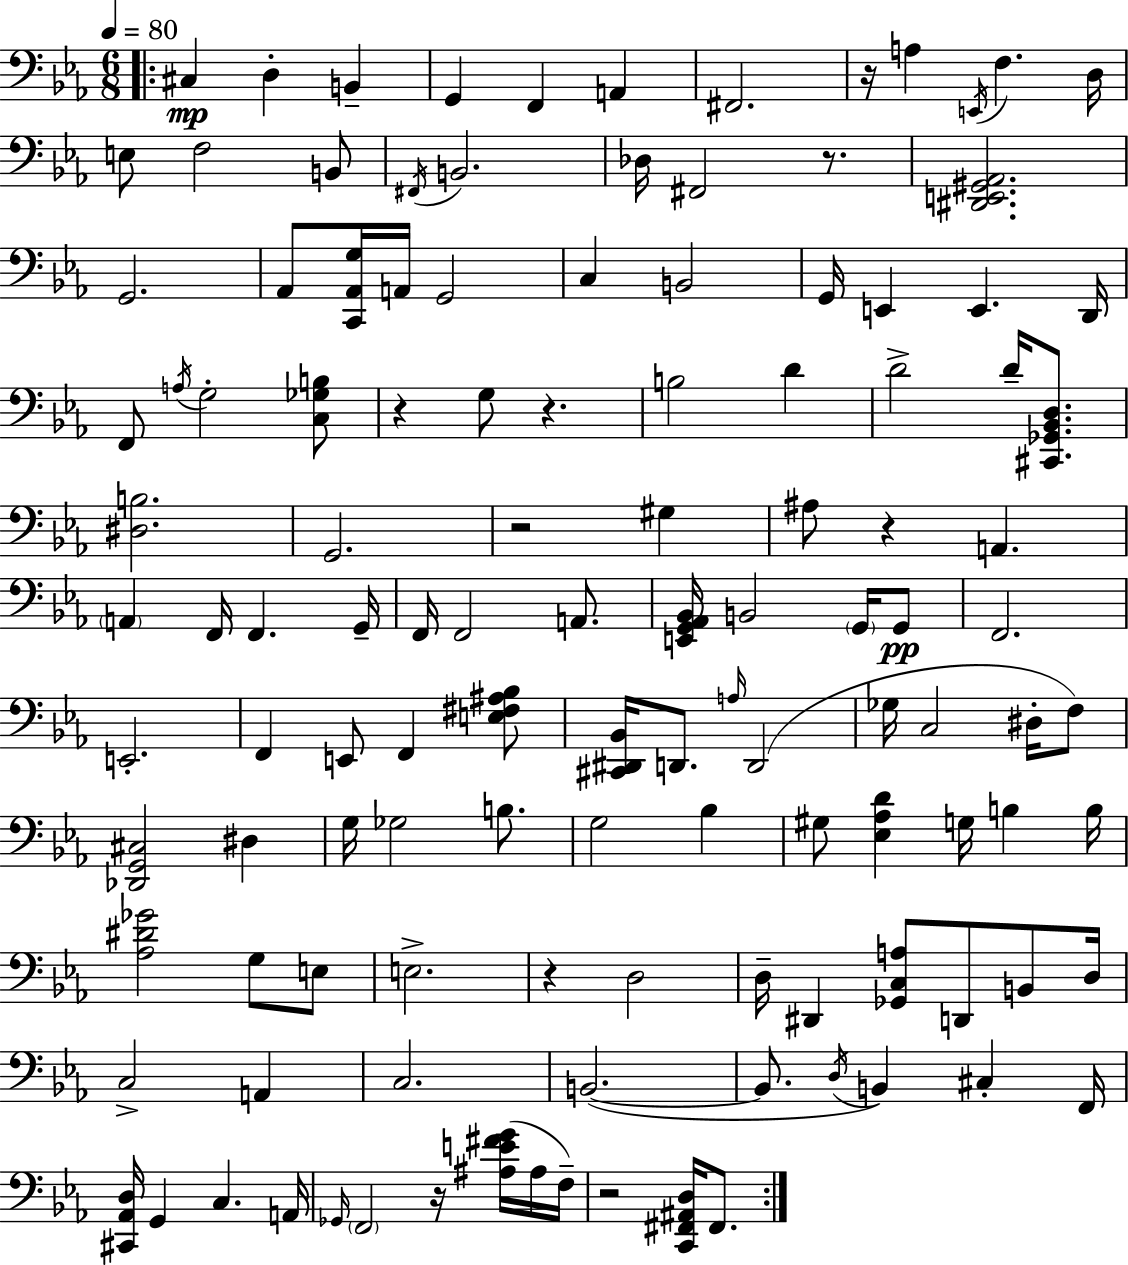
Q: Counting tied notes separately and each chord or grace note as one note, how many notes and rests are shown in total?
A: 122